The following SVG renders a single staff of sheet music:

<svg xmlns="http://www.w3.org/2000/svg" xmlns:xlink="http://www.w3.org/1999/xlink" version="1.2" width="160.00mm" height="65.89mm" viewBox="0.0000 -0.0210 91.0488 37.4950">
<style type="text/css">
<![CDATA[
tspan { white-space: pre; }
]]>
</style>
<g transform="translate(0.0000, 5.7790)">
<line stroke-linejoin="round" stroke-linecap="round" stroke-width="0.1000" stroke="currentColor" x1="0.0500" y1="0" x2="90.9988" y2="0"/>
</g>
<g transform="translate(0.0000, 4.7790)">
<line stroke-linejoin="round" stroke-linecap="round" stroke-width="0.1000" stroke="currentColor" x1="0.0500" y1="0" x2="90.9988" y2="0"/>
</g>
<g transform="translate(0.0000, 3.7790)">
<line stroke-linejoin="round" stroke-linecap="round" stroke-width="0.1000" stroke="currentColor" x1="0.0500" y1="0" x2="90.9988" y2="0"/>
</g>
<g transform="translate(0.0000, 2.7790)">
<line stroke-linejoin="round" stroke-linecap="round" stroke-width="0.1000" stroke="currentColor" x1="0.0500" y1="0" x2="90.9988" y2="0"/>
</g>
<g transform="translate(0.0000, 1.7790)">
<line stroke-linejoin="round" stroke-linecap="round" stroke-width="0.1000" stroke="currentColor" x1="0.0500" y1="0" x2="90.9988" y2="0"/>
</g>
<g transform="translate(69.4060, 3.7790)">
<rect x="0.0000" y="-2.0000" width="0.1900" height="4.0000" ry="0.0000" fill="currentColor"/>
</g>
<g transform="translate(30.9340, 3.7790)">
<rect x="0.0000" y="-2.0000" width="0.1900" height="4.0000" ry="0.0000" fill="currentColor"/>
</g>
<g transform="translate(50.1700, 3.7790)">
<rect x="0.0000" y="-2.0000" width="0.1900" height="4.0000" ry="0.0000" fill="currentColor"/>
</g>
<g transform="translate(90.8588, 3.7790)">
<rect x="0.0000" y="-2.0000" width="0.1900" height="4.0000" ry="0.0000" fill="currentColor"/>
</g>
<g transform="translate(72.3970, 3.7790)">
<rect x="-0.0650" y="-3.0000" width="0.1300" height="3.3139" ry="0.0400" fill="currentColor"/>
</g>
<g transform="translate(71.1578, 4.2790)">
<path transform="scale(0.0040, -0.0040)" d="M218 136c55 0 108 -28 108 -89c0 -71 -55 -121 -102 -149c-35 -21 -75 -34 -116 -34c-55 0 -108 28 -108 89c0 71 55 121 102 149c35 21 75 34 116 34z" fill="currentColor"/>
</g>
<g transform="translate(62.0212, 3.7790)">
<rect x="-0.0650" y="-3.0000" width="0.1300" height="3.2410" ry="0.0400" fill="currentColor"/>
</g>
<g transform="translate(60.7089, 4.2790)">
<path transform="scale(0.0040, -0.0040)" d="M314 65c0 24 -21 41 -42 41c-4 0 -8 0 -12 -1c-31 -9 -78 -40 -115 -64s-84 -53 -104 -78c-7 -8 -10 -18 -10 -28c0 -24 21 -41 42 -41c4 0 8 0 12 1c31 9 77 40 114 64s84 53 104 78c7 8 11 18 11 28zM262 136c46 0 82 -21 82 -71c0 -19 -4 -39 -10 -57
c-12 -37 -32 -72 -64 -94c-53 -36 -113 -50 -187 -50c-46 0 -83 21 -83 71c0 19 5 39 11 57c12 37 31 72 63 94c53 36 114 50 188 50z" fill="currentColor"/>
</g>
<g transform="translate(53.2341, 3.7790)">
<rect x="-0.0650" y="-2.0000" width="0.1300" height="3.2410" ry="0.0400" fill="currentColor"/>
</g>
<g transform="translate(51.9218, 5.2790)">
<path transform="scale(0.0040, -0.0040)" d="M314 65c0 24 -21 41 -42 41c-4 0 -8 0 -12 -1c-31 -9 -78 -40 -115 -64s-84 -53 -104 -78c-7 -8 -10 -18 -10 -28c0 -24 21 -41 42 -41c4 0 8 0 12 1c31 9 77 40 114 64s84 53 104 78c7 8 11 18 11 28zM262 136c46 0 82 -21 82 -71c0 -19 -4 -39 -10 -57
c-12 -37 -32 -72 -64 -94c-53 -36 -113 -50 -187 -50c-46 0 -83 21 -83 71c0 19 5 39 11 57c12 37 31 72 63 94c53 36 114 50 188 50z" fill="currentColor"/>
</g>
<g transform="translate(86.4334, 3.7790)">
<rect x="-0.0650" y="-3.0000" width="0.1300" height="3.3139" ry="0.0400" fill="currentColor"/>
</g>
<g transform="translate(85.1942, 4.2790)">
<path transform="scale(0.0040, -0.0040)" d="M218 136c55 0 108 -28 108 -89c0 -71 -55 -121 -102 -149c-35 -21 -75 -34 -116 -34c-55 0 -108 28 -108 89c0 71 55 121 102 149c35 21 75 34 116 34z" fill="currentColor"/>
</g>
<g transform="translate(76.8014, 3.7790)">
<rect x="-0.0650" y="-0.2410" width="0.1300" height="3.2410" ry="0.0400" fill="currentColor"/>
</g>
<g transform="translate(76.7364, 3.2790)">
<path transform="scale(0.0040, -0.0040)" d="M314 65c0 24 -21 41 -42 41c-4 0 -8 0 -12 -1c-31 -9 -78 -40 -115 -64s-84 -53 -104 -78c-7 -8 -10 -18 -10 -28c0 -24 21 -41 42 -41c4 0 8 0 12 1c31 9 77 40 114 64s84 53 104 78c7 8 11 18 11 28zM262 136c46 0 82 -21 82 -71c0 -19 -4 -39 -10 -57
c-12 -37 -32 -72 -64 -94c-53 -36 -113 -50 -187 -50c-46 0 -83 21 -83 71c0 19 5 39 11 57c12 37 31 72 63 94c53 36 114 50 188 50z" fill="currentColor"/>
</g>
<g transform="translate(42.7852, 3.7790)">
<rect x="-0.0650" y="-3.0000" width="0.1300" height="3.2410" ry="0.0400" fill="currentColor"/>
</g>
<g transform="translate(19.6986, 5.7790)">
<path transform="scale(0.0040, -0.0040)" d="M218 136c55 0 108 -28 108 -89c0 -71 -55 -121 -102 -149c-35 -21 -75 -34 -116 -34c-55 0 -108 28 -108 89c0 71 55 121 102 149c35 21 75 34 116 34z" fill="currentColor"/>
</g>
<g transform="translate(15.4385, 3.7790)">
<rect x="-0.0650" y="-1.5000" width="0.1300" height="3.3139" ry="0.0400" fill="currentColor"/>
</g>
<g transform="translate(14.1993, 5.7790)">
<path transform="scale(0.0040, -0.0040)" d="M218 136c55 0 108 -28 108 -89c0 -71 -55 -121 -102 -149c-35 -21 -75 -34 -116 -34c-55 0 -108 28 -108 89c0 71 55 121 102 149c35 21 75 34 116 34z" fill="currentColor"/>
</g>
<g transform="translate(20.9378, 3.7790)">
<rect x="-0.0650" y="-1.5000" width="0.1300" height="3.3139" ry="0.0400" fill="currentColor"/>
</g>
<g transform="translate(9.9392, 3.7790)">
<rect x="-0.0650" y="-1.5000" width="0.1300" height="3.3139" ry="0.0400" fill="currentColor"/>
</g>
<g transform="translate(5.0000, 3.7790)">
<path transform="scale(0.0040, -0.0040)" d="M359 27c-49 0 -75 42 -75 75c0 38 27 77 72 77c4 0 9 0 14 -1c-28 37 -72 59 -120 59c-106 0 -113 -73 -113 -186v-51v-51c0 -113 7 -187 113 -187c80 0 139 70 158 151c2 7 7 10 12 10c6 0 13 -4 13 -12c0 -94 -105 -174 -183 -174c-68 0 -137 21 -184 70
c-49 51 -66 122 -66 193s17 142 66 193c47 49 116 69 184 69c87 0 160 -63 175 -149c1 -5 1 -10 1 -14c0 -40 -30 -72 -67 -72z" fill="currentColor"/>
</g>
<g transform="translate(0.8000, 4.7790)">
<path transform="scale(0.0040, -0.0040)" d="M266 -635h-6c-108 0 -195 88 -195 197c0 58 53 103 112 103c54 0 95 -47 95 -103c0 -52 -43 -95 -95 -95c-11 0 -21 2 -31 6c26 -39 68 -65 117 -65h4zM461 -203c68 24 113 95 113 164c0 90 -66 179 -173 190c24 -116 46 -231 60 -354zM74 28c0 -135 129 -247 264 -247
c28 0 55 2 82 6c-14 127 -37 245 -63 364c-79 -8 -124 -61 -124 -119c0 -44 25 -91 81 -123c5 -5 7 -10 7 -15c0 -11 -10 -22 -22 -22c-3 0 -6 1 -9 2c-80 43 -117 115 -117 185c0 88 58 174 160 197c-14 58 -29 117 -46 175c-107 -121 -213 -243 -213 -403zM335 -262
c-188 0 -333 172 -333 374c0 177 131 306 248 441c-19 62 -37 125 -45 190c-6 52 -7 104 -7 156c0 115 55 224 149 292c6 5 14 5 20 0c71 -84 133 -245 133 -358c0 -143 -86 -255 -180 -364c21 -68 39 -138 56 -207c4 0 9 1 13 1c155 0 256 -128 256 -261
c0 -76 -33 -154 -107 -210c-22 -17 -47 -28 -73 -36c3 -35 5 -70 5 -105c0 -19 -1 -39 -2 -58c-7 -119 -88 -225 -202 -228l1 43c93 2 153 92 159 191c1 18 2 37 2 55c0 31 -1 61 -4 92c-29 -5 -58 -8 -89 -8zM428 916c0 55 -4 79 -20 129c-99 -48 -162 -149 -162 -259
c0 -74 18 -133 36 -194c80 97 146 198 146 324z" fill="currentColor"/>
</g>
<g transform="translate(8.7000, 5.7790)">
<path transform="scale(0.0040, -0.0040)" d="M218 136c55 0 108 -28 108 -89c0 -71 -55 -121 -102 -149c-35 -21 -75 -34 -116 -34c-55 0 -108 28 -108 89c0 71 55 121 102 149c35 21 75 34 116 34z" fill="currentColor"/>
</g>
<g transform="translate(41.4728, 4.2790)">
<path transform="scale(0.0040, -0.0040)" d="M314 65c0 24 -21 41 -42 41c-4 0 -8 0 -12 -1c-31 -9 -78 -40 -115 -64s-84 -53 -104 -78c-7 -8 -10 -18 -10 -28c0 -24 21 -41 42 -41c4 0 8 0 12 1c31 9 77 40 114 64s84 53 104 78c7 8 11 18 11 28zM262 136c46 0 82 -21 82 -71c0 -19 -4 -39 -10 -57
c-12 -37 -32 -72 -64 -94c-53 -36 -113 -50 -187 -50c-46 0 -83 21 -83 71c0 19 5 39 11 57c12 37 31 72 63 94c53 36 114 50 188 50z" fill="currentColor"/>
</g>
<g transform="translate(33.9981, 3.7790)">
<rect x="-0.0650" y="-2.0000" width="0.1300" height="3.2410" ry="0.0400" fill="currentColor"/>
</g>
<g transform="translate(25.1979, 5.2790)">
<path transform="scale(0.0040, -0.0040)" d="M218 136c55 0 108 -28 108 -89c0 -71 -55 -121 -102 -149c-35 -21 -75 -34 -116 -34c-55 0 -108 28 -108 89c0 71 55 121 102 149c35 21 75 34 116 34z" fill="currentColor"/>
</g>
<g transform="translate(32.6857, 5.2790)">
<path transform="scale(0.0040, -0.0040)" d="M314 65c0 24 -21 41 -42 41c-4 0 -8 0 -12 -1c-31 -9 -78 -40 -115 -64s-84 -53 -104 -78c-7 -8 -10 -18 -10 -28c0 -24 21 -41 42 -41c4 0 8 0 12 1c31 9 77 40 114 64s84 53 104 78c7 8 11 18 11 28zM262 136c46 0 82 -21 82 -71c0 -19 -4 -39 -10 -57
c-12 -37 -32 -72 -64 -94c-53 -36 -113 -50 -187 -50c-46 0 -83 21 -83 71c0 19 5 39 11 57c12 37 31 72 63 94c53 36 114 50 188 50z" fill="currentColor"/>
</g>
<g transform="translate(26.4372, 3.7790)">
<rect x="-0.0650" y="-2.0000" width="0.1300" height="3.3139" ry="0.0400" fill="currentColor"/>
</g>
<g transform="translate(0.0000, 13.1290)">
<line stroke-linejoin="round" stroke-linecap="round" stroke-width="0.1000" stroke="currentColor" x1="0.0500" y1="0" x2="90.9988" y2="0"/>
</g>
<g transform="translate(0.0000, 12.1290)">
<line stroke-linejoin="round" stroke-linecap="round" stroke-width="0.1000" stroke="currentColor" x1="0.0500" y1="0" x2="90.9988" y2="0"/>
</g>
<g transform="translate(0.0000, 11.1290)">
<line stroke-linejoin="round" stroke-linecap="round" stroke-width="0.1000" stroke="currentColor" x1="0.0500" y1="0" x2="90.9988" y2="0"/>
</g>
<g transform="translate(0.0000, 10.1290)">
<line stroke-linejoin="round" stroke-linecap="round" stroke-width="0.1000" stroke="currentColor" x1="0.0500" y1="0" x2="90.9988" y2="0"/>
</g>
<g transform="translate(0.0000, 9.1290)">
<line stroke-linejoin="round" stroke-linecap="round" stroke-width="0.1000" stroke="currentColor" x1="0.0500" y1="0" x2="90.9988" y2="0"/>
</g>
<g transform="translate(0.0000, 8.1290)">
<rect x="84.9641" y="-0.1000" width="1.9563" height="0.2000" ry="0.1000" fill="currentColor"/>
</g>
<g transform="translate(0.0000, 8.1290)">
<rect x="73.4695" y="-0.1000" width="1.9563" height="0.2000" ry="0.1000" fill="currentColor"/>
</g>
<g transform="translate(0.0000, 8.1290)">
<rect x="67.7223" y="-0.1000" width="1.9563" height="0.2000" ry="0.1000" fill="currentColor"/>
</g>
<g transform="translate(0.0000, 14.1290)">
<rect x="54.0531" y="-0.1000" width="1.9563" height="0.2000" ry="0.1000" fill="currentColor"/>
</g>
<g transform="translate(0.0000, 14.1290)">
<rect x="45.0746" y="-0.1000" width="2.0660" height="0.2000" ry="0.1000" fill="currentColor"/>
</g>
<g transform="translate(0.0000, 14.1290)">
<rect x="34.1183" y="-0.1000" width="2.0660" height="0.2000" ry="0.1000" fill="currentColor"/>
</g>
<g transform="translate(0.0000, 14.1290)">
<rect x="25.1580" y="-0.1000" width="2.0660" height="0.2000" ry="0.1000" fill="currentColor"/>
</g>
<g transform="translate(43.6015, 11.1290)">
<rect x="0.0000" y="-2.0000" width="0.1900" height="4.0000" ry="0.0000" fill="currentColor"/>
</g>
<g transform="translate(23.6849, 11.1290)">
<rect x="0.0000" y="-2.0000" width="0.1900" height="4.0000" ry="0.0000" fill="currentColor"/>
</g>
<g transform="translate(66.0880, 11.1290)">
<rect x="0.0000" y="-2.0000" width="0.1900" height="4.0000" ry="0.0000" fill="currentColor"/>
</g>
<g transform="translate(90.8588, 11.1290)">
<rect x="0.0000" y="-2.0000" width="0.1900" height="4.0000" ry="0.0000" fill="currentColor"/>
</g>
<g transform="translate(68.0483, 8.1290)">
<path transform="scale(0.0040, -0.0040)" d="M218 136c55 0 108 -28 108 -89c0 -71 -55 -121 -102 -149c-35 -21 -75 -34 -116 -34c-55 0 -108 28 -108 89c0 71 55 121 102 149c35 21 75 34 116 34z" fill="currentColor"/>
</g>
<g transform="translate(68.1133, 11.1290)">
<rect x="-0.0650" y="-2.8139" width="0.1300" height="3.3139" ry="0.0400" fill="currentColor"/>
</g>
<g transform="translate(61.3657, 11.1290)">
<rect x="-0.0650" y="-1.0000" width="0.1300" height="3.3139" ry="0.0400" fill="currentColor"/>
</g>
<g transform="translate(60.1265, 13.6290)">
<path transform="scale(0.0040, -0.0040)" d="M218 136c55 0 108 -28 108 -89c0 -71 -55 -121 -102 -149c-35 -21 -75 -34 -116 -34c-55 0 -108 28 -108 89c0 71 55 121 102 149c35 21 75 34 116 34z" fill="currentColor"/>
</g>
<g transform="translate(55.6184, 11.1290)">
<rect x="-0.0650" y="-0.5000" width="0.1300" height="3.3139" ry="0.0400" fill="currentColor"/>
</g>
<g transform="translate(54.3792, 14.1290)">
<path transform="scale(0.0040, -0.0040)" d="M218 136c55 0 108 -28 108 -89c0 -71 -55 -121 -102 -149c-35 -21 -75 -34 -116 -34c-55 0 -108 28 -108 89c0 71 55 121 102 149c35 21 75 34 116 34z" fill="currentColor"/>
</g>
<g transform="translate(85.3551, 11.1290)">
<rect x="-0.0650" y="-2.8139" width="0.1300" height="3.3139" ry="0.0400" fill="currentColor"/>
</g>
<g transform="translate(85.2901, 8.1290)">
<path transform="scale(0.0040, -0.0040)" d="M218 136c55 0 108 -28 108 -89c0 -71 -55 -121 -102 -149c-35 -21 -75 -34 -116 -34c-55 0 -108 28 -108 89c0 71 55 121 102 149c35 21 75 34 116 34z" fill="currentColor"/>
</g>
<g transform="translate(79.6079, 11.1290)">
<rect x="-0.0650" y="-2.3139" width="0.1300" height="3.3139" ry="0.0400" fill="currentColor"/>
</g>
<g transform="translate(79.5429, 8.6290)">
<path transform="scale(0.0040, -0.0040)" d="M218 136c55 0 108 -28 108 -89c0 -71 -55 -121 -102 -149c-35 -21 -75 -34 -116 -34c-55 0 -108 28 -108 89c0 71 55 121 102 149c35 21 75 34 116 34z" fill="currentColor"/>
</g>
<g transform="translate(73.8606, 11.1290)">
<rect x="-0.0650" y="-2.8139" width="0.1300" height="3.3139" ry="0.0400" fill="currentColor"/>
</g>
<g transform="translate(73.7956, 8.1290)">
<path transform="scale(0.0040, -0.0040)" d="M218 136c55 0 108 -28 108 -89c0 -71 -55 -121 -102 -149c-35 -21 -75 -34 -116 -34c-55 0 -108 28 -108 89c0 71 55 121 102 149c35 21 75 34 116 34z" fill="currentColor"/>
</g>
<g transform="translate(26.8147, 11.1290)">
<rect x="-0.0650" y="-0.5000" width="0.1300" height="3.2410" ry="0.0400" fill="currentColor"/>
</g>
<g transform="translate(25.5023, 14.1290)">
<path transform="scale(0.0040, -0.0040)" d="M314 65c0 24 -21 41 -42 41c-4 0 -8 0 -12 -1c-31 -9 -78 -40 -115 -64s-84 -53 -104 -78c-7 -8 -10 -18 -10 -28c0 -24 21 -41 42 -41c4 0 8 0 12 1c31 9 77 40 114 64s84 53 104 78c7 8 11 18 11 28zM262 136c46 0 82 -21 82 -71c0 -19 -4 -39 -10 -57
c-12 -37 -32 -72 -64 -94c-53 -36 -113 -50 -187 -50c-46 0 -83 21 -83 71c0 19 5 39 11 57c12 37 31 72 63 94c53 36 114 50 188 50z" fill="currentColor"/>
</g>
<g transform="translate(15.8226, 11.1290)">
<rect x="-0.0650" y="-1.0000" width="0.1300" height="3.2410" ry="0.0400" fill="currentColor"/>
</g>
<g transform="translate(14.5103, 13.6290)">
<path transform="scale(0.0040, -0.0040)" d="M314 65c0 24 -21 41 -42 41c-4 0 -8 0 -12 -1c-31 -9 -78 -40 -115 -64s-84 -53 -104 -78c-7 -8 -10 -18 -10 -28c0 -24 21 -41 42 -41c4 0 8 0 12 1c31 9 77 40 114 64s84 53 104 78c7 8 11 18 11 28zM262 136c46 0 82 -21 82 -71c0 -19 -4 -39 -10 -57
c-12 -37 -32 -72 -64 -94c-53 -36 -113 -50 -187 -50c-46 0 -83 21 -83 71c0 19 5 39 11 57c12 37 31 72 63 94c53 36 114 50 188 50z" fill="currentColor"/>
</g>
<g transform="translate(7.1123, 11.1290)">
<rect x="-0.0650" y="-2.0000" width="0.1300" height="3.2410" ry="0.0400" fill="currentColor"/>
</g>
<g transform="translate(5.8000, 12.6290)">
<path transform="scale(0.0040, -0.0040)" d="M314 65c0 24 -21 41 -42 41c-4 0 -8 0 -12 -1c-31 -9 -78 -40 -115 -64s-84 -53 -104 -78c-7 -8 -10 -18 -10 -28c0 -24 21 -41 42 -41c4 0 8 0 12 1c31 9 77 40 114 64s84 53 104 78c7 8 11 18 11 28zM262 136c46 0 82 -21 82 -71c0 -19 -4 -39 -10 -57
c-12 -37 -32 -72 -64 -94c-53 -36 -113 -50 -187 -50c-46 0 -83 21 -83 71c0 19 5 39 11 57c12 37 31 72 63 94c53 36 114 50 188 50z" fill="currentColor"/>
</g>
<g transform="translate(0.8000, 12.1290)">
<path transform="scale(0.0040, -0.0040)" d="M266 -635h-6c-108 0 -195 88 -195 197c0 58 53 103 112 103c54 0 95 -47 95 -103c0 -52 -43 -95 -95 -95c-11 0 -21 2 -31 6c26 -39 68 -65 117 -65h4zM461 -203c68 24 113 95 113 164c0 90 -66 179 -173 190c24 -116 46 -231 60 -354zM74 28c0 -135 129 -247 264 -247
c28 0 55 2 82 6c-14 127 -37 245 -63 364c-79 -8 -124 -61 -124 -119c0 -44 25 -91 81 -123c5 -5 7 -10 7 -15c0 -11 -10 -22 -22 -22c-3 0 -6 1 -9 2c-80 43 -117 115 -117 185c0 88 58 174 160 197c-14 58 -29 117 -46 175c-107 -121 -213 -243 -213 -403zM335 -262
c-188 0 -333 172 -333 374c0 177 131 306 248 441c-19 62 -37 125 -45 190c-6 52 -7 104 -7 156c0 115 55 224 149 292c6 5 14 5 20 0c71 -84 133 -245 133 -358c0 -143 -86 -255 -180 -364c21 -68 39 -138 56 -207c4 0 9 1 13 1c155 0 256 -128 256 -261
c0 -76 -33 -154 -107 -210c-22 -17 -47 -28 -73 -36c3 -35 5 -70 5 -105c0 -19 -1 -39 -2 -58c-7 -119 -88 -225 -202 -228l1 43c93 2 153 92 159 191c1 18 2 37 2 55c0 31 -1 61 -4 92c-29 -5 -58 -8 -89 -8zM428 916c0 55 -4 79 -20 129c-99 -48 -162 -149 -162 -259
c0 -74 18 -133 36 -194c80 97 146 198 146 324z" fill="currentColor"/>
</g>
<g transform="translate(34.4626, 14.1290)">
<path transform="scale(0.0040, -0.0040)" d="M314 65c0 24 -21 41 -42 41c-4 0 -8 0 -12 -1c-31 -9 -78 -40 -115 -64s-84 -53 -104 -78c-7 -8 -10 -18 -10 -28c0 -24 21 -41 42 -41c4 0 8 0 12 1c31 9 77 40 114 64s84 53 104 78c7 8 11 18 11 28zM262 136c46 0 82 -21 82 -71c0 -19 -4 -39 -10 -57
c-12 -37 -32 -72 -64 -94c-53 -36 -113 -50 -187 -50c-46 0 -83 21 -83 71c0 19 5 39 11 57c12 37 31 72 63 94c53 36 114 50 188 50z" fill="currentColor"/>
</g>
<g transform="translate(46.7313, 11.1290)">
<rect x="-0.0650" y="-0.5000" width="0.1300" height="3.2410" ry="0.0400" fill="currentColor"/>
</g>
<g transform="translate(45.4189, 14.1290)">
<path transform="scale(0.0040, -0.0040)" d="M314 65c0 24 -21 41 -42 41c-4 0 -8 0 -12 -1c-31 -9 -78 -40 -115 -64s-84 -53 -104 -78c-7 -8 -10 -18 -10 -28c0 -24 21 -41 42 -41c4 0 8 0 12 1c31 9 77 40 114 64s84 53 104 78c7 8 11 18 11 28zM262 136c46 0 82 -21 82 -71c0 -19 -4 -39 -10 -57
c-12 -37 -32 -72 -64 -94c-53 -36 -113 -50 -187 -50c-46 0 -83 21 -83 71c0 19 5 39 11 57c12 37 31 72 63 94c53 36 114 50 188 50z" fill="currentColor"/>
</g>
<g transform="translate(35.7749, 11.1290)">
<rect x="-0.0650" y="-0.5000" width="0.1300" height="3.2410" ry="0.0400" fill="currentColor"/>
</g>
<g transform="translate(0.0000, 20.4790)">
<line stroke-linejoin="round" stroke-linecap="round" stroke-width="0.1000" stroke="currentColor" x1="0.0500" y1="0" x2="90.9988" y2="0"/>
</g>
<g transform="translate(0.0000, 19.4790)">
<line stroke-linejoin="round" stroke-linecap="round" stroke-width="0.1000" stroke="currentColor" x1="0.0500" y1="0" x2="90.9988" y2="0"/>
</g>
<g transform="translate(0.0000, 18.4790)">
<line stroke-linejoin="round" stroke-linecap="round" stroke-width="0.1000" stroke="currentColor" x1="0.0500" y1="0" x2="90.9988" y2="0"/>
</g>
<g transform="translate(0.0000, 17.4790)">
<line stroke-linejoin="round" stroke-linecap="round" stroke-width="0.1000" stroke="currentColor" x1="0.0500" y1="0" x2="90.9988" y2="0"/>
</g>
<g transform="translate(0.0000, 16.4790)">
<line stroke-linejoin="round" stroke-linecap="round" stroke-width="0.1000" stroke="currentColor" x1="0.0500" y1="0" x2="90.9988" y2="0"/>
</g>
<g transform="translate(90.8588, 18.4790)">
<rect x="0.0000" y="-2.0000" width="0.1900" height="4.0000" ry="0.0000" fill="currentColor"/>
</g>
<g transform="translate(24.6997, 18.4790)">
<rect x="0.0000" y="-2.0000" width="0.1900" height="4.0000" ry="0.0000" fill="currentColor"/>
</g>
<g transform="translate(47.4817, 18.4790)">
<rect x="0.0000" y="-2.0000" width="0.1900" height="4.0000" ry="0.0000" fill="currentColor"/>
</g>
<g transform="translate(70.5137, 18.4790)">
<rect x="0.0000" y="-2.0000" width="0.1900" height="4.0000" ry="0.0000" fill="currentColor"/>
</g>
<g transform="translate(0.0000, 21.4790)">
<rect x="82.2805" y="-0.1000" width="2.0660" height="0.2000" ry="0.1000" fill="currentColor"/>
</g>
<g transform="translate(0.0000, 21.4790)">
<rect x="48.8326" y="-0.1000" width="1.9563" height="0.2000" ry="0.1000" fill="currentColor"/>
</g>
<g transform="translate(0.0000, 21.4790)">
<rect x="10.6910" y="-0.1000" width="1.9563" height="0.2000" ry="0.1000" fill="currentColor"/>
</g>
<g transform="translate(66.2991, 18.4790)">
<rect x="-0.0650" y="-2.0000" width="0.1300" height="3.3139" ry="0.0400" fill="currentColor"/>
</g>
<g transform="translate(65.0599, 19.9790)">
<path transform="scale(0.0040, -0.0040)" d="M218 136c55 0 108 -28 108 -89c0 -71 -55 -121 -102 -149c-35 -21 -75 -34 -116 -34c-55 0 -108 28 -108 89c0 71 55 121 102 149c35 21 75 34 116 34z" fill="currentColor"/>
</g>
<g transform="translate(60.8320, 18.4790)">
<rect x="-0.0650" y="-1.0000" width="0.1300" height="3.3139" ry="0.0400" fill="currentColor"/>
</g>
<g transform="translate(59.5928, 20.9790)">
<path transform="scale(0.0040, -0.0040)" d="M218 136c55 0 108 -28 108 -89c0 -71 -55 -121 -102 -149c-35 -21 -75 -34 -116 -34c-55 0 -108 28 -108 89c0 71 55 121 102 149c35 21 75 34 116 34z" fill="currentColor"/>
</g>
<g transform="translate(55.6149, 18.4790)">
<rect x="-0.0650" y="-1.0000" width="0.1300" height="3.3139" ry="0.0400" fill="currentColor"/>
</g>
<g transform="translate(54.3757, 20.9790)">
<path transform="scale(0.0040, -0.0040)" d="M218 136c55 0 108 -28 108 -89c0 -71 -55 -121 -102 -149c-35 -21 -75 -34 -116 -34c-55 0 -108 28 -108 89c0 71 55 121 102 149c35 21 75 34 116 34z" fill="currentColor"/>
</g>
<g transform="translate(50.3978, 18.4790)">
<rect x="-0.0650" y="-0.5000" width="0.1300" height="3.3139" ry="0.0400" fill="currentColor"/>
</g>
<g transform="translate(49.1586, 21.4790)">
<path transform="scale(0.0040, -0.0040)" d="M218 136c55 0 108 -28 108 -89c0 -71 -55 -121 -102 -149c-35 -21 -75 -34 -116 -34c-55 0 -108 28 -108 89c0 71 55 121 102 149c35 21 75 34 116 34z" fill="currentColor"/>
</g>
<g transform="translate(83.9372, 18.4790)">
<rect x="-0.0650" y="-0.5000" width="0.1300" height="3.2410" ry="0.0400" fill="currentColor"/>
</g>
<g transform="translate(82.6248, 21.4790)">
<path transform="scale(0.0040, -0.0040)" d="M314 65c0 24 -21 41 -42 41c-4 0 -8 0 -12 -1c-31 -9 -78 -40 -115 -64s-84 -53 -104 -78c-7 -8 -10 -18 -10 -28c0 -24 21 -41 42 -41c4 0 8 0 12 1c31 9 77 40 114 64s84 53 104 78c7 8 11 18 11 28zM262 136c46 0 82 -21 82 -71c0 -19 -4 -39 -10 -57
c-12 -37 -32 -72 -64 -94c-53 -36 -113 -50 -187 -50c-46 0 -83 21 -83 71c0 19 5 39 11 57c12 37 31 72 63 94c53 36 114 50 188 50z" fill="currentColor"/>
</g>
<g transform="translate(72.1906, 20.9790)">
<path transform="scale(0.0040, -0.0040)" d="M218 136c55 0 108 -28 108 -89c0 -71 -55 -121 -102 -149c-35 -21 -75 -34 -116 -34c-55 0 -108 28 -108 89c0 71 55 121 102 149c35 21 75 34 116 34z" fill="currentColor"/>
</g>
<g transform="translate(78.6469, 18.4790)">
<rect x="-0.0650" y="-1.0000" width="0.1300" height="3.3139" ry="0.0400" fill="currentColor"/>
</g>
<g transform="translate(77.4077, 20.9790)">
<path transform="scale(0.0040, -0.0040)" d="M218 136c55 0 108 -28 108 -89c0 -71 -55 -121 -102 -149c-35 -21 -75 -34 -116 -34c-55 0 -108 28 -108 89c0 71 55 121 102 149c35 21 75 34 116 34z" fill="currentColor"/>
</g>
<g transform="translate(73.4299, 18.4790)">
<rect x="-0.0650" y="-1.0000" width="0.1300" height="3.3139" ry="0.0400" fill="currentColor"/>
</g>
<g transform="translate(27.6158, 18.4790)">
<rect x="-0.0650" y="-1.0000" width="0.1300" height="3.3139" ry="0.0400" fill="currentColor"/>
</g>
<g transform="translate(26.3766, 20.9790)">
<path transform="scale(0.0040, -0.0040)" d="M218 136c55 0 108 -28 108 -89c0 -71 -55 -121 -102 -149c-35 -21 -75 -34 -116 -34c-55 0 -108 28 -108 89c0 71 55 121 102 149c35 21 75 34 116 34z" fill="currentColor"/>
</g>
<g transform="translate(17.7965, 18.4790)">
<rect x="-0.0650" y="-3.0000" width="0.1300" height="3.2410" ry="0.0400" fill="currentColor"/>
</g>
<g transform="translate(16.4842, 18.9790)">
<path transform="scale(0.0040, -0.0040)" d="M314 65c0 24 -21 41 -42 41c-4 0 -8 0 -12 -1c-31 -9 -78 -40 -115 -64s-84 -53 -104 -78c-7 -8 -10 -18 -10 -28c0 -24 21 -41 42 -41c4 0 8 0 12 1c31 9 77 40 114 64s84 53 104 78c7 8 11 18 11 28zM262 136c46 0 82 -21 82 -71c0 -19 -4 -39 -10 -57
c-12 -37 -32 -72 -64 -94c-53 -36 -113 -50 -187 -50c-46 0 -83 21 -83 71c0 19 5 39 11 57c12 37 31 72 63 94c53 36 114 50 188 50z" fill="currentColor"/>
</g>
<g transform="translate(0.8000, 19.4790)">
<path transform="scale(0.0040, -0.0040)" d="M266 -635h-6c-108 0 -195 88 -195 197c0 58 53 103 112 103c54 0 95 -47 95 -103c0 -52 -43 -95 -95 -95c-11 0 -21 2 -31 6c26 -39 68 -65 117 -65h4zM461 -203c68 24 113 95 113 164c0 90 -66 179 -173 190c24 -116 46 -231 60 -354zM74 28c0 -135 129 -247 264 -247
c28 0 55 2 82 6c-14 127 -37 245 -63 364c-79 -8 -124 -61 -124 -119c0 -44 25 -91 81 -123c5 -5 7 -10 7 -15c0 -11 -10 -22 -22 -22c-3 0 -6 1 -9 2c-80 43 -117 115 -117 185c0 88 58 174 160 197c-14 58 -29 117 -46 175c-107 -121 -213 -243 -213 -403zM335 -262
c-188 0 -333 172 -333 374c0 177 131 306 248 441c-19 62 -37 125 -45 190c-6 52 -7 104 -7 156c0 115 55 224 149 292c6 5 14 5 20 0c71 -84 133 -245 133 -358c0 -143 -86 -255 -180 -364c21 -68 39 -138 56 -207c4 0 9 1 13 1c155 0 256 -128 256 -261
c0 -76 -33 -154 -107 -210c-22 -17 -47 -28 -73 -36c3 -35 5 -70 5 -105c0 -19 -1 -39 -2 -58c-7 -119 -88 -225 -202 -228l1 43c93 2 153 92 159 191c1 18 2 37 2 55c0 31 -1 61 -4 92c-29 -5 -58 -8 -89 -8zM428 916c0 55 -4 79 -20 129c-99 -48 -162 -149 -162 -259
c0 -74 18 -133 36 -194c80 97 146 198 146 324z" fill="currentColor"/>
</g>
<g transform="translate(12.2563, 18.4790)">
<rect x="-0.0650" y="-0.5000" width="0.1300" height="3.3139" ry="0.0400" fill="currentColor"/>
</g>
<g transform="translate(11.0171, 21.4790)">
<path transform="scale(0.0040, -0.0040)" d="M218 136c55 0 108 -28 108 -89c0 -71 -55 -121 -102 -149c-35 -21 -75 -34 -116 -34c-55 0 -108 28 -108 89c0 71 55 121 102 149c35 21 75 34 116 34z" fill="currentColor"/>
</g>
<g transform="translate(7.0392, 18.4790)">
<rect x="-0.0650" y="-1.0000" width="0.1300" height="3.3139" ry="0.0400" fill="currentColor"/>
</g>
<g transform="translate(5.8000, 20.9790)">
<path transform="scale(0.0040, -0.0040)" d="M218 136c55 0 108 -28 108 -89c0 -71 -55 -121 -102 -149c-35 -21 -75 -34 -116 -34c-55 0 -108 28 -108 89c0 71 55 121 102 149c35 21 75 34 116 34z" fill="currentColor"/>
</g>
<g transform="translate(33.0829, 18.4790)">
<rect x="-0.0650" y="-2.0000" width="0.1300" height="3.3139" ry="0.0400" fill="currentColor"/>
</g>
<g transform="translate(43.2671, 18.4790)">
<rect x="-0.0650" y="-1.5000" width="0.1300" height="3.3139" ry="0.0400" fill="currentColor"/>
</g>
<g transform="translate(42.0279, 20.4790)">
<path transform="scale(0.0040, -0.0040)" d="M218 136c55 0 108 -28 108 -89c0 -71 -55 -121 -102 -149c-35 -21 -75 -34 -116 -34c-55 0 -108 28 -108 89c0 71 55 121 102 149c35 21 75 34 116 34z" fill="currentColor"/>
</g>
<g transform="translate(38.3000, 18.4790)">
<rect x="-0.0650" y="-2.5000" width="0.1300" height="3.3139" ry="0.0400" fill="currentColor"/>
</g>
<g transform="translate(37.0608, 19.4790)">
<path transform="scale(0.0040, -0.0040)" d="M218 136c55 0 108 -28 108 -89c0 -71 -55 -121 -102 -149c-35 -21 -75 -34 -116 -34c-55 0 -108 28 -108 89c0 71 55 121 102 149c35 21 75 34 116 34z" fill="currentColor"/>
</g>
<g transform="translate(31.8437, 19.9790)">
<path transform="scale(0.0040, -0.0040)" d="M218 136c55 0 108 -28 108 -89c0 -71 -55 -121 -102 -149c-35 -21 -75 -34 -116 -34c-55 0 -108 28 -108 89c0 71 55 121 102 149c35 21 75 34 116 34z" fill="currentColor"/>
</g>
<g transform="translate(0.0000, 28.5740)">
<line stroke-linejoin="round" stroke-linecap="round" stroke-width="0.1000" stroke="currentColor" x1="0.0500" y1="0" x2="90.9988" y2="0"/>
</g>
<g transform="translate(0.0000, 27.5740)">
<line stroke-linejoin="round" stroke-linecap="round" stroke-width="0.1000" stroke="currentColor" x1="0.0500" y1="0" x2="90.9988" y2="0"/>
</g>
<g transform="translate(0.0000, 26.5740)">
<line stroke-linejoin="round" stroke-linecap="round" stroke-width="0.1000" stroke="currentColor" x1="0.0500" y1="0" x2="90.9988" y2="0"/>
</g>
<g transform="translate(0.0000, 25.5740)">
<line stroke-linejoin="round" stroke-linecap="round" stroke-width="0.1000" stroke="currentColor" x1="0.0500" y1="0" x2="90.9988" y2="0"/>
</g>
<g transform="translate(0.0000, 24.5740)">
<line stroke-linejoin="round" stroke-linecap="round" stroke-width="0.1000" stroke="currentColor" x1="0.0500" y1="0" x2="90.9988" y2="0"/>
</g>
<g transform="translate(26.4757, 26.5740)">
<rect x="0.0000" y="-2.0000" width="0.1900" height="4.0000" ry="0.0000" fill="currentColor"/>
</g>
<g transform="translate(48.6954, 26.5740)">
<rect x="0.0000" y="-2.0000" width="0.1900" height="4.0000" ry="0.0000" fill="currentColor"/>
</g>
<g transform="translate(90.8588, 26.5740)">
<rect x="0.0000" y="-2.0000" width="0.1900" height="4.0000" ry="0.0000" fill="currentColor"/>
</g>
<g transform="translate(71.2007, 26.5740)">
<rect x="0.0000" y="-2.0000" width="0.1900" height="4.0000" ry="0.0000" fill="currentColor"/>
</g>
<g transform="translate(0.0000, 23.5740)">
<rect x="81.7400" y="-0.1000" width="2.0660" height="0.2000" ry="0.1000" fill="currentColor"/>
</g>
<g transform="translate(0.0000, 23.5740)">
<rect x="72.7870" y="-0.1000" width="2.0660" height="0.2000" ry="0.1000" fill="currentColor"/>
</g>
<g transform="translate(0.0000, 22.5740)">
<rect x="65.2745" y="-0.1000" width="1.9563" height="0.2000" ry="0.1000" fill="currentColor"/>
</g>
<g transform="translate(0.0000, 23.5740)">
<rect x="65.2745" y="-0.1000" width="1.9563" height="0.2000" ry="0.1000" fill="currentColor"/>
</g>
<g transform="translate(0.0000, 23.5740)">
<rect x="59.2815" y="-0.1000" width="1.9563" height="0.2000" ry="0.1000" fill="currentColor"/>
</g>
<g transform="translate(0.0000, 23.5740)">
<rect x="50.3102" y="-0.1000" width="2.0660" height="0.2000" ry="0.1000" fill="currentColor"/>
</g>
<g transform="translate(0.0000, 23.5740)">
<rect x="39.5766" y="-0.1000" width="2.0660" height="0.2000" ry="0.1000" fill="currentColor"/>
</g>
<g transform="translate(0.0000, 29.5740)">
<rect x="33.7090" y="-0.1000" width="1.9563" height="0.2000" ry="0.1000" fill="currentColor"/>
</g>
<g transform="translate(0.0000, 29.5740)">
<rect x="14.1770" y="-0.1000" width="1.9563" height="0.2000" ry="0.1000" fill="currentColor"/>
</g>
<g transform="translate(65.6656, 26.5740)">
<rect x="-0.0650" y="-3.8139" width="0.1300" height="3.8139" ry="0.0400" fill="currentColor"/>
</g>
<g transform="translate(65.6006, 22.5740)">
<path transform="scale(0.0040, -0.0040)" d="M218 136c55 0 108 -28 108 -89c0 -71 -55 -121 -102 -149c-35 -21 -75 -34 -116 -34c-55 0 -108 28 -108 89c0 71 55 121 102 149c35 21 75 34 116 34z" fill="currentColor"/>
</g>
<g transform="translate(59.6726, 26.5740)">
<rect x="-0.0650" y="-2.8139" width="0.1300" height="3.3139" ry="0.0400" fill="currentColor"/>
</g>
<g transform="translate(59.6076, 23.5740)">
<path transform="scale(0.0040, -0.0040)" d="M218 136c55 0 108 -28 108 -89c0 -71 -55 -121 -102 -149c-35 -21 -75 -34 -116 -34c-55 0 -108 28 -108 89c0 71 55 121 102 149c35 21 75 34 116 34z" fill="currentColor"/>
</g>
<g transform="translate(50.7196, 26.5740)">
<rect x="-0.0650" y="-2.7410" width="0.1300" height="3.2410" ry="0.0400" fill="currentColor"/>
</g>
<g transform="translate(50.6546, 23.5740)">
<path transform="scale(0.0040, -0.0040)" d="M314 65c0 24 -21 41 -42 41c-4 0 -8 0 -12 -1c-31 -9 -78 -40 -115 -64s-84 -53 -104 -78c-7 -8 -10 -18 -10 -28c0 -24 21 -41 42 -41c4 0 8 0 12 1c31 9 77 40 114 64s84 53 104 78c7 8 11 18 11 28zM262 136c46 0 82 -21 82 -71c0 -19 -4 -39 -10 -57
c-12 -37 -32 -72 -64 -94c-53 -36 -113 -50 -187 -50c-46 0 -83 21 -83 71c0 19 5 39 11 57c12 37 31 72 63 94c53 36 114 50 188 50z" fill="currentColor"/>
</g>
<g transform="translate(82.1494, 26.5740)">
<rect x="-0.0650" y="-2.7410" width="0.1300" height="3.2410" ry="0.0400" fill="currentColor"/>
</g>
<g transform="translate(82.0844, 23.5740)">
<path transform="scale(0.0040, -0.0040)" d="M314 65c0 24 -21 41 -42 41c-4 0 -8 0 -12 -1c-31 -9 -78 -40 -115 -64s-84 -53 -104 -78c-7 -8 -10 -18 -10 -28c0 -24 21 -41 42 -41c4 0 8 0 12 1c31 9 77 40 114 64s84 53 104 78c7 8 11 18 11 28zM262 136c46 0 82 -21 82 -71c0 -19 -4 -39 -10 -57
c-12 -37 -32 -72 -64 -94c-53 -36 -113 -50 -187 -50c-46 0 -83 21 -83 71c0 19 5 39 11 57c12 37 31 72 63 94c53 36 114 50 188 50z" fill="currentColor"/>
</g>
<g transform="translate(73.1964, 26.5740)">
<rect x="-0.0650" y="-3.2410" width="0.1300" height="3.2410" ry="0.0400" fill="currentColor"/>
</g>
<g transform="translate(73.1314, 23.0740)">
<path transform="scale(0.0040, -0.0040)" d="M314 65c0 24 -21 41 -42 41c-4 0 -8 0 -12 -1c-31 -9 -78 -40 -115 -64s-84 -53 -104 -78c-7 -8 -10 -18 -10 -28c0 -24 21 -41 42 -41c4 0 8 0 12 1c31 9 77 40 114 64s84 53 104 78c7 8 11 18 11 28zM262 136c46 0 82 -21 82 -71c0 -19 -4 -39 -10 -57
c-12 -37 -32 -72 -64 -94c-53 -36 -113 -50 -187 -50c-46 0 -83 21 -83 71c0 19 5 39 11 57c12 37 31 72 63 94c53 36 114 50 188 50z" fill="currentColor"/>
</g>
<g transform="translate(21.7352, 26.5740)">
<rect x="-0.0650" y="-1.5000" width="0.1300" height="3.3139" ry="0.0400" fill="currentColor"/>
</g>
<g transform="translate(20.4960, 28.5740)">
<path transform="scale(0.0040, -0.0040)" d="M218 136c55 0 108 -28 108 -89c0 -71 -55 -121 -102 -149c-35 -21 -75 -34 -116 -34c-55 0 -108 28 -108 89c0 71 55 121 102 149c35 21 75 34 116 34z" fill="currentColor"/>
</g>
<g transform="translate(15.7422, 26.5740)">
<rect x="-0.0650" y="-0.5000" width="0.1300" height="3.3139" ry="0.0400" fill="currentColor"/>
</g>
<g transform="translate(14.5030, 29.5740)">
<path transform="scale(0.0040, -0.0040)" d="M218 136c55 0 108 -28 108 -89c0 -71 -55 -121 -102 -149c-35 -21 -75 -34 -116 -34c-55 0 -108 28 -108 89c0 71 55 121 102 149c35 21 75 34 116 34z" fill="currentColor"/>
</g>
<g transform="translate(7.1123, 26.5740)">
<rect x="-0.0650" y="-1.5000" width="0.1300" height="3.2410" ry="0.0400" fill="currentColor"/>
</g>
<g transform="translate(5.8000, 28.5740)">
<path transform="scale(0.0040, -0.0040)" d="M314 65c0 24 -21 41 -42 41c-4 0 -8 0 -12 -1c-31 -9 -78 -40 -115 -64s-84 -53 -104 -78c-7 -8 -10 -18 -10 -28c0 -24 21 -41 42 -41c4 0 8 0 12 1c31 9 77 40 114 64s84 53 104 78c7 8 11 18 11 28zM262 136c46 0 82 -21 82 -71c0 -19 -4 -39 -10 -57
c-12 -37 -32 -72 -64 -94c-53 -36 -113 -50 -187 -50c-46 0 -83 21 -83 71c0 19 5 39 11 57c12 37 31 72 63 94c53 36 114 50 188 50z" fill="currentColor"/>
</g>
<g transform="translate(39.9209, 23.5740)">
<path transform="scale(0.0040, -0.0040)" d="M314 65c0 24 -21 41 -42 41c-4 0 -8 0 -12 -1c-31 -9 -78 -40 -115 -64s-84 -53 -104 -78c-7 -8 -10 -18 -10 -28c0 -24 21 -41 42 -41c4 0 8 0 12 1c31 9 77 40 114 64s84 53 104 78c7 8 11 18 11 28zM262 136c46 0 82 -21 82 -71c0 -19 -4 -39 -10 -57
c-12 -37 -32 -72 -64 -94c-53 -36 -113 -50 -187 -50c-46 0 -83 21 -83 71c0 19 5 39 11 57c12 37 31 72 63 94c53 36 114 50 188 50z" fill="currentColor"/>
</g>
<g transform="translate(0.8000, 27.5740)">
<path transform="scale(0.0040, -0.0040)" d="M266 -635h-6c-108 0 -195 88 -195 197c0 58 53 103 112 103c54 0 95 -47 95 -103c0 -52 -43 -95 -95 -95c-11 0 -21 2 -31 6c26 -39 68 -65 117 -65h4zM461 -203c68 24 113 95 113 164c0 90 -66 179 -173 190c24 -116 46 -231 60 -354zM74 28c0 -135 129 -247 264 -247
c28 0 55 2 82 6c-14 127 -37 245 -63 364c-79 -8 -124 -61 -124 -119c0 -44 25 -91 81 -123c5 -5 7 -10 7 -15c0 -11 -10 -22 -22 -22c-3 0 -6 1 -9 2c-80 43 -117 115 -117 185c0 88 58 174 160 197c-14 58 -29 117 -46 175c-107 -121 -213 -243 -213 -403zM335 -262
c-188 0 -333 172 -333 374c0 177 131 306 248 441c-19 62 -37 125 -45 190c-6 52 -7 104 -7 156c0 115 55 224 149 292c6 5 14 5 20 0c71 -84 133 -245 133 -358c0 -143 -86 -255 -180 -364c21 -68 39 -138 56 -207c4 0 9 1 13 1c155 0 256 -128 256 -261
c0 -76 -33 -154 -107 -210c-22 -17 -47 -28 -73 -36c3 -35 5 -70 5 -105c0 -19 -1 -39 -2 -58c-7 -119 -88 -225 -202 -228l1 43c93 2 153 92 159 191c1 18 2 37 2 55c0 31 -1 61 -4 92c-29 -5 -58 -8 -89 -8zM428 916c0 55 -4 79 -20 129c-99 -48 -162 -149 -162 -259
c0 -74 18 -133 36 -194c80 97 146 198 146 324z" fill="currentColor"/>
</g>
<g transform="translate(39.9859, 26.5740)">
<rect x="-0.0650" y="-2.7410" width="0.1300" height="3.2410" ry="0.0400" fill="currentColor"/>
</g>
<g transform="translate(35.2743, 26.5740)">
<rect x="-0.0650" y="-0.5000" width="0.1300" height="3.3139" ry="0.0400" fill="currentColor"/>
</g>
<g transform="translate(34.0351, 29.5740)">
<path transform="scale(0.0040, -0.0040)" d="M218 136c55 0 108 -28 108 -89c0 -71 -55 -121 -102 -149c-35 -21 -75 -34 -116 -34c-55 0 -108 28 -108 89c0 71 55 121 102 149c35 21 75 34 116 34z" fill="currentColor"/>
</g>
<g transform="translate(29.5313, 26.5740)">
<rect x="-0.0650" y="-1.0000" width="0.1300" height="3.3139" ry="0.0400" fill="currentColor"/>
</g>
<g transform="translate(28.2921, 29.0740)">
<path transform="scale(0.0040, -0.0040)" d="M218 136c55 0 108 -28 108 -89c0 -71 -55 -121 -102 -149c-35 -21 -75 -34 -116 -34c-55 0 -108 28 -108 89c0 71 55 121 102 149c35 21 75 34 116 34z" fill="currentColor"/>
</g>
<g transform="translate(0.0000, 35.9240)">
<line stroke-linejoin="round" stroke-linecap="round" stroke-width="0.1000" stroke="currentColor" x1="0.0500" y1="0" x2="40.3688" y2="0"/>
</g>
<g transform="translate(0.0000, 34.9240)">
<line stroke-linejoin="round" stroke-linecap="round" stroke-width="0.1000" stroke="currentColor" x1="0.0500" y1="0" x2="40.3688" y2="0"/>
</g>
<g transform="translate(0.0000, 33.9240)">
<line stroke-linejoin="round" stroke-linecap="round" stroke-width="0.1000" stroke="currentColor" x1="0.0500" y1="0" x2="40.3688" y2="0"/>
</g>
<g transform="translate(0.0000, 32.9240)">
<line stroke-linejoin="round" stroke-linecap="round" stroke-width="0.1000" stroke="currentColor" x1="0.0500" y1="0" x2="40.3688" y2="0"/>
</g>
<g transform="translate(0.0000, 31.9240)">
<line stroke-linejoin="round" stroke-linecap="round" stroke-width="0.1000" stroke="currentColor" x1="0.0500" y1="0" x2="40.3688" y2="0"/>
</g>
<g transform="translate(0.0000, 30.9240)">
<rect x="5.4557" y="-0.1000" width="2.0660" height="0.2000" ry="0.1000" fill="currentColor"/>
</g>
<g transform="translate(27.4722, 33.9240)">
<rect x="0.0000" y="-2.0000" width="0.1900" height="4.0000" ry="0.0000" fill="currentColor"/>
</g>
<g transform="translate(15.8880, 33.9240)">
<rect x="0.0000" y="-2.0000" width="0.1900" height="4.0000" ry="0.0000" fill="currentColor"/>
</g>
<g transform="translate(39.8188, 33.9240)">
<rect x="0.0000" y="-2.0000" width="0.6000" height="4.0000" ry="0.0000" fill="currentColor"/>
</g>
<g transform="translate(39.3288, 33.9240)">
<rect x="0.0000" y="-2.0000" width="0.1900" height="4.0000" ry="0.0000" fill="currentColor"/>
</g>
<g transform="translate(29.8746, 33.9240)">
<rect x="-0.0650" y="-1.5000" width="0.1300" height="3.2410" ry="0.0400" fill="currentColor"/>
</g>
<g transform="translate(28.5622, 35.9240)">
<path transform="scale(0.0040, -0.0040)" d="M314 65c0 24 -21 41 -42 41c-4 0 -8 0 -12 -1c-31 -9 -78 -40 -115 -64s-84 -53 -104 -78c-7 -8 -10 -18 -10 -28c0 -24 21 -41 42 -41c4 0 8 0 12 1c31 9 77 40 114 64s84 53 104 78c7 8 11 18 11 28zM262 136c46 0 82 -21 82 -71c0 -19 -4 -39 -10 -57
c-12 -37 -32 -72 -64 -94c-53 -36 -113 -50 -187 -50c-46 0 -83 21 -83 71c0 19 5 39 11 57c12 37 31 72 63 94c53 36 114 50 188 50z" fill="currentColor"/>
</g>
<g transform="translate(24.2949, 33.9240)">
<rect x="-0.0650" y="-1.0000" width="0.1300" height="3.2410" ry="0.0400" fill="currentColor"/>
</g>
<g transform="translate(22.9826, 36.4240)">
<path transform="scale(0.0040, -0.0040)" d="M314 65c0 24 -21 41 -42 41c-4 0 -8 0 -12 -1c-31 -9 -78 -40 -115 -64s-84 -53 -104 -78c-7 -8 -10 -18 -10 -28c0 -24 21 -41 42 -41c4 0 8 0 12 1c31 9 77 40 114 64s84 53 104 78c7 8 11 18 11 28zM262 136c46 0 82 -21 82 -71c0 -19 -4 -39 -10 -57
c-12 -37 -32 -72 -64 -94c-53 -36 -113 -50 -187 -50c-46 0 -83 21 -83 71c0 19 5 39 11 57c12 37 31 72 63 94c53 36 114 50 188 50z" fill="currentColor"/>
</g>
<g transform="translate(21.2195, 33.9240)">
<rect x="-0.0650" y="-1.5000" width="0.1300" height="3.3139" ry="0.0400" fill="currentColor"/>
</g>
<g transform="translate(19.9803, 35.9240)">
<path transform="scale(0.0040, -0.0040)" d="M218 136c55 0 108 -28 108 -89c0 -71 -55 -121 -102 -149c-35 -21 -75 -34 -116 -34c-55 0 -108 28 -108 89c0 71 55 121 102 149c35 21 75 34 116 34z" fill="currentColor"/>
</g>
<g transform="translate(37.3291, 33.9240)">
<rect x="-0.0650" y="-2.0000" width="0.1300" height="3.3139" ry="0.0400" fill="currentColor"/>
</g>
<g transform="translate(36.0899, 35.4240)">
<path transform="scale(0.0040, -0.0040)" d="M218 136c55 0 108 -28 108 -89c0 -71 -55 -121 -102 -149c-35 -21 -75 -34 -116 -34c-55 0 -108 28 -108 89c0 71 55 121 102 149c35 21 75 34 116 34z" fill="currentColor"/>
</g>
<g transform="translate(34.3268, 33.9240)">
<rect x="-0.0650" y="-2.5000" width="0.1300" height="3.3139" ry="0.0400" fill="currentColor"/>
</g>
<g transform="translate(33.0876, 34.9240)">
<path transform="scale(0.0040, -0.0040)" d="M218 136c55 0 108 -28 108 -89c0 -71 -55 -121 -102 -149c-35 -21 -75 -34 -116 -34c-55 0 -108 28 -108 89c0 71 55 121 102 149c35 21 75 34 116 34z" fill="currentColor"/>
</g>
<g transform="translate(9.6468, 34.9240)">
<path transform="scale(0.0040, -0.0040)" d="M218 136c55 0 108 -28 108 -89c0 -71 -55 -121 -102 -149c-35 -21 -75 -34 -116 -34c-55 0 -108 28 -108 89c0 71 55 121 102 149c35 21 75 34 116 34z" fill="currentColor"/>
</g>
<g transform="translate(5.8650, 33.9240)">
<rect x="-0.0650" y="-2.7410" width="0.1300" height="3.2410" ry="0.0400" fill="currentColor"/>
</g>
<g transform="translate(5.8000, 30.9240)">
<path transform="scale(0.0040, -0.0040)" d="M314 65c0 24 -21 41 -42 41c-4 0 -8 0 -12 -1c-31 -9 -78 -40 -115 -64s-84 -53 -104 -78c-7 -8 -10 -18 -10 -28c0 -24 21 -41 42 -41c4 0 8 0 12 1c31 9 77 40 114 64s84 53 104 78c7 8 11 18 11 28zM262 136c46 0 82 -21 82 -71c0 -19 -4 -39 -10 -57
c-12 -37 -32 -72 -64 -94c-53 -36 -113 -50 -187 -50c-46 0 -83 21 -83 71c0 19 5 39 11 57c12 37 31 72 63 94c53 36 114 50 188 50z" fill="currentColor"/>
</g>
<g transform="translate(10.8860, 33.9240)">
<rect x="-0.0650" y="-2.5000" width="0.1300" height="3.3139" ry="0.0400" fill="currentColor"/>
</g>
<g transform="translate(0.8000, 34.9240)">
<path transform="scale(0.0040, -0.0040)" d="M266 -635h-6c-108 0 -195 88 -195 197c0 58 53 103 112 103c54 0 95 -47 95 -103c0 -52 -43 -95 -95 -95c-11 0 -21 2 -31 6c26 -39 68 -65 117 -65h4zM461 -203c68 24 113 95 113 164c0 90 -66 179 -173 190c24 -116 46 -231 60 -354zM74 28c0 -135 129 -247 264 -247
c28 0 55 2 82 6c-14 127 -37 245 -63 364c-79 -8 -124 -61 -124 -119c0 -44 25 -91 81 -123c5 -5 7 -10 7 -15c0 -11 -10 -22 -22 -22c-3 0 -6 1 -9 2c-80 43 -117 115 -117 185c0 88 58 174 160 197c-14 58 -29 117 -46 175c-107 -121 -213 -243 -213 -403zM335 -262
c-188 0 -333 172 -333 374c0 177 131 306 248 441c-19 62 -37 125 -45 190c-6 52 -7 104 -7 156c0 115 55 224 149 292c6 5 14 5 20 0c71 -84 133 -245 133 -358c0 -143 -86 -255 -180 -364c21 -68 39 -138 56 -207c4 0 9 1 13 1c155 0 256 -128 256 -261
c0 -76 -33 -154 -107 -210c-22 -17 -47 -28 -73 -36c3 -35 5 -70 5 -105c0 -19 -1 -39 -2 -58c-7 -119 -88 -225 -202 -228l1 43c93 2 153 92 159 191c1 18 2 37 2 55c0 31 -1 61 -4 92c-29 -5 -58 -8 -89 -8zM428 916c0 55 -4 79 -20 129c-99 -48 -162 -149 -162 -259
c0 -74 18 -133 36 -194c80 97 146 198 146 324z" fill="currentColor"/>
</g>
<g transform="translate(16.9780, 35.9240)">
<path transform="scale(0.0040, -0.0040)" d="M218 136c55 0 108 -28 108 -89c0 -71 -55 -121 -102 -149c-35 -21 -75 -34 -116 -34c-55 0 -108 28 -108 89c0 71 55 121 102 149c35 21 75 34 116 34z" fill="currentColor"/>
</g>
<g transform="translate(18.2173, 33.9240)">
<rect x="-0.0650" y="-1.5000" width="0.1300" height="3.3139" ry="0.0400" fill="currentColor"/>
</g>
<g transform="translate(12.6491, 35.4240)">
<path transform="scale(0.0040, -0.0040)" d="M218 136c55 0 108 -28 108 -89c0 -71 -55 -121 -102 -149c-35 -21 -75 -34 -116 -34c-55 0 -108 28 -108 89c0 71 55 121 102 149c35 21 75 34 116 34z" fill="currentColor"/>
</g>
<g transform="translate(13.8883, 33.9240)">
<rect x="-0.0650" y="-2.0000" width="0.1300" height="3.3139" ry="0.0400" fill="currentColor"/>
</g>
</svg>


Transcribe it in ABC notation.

X:1
T:
M:C
L:1/8
K:C
E2 E2 E2 F2 | F4 A4 | F4 A4 | A2 c4 A2 |
F4 D4 | C4 C4 | C4 C2 D2 | a2 a2 g2 a2 |
D2 C2 A4 | D2 F2 G2 E2 | C2 D2 D2 F2 | D2 D2 C4 |
E4 C2 E2 | D2 C2 a4 | a4 a2 c'2 | b4 a4 |
a4 G2 F2 | E2 E2 D4 | E4 G2 F2 |]